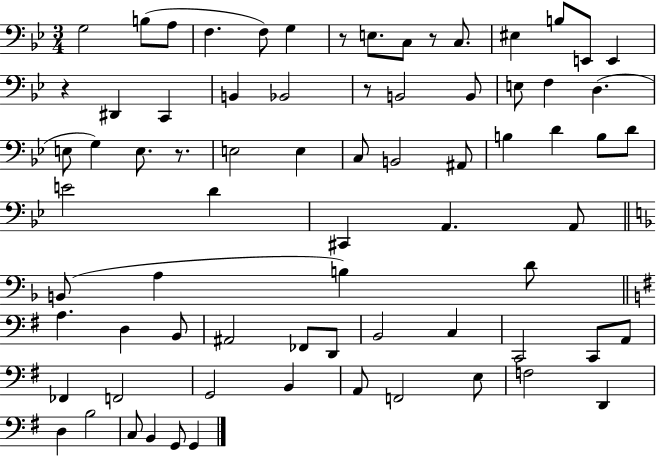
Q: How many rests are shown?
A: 5